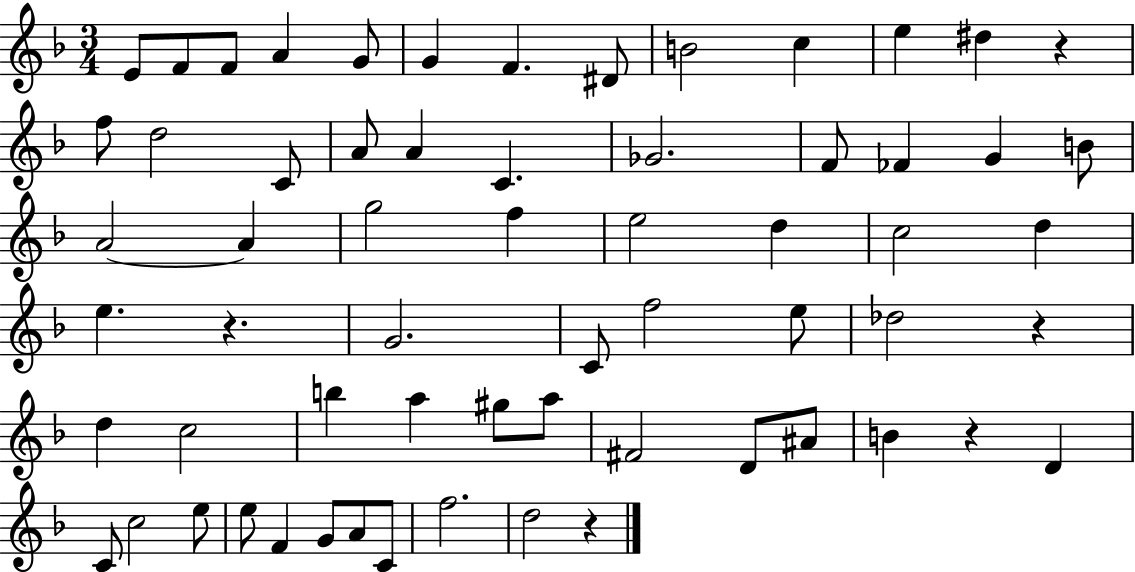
E4/e F4/e F4/e A4/q G4/e G4/q F4/q. D#4/e B4/h C5/q E5/q D#5/q R/q F5/e D5/h C4/e A4/e A4/q C4/q. Gb4/h. F4/e Fb4/q G4/q B4/e A4/h A4/q G5/h F5/q E5/h D5/q C5/h D5/q E5/q. R/q. G4/h. C4/e F5/h E5/e Db5/h R/q D5/q C5/h B5/q A5/q G#5/e A5/e F#4/h D4/e A#4/e B4/q R/q D4/q C4/e C5/h E5/e E5/e F4/q G4/e A4/e C4/e F5/h. D5/h R/q